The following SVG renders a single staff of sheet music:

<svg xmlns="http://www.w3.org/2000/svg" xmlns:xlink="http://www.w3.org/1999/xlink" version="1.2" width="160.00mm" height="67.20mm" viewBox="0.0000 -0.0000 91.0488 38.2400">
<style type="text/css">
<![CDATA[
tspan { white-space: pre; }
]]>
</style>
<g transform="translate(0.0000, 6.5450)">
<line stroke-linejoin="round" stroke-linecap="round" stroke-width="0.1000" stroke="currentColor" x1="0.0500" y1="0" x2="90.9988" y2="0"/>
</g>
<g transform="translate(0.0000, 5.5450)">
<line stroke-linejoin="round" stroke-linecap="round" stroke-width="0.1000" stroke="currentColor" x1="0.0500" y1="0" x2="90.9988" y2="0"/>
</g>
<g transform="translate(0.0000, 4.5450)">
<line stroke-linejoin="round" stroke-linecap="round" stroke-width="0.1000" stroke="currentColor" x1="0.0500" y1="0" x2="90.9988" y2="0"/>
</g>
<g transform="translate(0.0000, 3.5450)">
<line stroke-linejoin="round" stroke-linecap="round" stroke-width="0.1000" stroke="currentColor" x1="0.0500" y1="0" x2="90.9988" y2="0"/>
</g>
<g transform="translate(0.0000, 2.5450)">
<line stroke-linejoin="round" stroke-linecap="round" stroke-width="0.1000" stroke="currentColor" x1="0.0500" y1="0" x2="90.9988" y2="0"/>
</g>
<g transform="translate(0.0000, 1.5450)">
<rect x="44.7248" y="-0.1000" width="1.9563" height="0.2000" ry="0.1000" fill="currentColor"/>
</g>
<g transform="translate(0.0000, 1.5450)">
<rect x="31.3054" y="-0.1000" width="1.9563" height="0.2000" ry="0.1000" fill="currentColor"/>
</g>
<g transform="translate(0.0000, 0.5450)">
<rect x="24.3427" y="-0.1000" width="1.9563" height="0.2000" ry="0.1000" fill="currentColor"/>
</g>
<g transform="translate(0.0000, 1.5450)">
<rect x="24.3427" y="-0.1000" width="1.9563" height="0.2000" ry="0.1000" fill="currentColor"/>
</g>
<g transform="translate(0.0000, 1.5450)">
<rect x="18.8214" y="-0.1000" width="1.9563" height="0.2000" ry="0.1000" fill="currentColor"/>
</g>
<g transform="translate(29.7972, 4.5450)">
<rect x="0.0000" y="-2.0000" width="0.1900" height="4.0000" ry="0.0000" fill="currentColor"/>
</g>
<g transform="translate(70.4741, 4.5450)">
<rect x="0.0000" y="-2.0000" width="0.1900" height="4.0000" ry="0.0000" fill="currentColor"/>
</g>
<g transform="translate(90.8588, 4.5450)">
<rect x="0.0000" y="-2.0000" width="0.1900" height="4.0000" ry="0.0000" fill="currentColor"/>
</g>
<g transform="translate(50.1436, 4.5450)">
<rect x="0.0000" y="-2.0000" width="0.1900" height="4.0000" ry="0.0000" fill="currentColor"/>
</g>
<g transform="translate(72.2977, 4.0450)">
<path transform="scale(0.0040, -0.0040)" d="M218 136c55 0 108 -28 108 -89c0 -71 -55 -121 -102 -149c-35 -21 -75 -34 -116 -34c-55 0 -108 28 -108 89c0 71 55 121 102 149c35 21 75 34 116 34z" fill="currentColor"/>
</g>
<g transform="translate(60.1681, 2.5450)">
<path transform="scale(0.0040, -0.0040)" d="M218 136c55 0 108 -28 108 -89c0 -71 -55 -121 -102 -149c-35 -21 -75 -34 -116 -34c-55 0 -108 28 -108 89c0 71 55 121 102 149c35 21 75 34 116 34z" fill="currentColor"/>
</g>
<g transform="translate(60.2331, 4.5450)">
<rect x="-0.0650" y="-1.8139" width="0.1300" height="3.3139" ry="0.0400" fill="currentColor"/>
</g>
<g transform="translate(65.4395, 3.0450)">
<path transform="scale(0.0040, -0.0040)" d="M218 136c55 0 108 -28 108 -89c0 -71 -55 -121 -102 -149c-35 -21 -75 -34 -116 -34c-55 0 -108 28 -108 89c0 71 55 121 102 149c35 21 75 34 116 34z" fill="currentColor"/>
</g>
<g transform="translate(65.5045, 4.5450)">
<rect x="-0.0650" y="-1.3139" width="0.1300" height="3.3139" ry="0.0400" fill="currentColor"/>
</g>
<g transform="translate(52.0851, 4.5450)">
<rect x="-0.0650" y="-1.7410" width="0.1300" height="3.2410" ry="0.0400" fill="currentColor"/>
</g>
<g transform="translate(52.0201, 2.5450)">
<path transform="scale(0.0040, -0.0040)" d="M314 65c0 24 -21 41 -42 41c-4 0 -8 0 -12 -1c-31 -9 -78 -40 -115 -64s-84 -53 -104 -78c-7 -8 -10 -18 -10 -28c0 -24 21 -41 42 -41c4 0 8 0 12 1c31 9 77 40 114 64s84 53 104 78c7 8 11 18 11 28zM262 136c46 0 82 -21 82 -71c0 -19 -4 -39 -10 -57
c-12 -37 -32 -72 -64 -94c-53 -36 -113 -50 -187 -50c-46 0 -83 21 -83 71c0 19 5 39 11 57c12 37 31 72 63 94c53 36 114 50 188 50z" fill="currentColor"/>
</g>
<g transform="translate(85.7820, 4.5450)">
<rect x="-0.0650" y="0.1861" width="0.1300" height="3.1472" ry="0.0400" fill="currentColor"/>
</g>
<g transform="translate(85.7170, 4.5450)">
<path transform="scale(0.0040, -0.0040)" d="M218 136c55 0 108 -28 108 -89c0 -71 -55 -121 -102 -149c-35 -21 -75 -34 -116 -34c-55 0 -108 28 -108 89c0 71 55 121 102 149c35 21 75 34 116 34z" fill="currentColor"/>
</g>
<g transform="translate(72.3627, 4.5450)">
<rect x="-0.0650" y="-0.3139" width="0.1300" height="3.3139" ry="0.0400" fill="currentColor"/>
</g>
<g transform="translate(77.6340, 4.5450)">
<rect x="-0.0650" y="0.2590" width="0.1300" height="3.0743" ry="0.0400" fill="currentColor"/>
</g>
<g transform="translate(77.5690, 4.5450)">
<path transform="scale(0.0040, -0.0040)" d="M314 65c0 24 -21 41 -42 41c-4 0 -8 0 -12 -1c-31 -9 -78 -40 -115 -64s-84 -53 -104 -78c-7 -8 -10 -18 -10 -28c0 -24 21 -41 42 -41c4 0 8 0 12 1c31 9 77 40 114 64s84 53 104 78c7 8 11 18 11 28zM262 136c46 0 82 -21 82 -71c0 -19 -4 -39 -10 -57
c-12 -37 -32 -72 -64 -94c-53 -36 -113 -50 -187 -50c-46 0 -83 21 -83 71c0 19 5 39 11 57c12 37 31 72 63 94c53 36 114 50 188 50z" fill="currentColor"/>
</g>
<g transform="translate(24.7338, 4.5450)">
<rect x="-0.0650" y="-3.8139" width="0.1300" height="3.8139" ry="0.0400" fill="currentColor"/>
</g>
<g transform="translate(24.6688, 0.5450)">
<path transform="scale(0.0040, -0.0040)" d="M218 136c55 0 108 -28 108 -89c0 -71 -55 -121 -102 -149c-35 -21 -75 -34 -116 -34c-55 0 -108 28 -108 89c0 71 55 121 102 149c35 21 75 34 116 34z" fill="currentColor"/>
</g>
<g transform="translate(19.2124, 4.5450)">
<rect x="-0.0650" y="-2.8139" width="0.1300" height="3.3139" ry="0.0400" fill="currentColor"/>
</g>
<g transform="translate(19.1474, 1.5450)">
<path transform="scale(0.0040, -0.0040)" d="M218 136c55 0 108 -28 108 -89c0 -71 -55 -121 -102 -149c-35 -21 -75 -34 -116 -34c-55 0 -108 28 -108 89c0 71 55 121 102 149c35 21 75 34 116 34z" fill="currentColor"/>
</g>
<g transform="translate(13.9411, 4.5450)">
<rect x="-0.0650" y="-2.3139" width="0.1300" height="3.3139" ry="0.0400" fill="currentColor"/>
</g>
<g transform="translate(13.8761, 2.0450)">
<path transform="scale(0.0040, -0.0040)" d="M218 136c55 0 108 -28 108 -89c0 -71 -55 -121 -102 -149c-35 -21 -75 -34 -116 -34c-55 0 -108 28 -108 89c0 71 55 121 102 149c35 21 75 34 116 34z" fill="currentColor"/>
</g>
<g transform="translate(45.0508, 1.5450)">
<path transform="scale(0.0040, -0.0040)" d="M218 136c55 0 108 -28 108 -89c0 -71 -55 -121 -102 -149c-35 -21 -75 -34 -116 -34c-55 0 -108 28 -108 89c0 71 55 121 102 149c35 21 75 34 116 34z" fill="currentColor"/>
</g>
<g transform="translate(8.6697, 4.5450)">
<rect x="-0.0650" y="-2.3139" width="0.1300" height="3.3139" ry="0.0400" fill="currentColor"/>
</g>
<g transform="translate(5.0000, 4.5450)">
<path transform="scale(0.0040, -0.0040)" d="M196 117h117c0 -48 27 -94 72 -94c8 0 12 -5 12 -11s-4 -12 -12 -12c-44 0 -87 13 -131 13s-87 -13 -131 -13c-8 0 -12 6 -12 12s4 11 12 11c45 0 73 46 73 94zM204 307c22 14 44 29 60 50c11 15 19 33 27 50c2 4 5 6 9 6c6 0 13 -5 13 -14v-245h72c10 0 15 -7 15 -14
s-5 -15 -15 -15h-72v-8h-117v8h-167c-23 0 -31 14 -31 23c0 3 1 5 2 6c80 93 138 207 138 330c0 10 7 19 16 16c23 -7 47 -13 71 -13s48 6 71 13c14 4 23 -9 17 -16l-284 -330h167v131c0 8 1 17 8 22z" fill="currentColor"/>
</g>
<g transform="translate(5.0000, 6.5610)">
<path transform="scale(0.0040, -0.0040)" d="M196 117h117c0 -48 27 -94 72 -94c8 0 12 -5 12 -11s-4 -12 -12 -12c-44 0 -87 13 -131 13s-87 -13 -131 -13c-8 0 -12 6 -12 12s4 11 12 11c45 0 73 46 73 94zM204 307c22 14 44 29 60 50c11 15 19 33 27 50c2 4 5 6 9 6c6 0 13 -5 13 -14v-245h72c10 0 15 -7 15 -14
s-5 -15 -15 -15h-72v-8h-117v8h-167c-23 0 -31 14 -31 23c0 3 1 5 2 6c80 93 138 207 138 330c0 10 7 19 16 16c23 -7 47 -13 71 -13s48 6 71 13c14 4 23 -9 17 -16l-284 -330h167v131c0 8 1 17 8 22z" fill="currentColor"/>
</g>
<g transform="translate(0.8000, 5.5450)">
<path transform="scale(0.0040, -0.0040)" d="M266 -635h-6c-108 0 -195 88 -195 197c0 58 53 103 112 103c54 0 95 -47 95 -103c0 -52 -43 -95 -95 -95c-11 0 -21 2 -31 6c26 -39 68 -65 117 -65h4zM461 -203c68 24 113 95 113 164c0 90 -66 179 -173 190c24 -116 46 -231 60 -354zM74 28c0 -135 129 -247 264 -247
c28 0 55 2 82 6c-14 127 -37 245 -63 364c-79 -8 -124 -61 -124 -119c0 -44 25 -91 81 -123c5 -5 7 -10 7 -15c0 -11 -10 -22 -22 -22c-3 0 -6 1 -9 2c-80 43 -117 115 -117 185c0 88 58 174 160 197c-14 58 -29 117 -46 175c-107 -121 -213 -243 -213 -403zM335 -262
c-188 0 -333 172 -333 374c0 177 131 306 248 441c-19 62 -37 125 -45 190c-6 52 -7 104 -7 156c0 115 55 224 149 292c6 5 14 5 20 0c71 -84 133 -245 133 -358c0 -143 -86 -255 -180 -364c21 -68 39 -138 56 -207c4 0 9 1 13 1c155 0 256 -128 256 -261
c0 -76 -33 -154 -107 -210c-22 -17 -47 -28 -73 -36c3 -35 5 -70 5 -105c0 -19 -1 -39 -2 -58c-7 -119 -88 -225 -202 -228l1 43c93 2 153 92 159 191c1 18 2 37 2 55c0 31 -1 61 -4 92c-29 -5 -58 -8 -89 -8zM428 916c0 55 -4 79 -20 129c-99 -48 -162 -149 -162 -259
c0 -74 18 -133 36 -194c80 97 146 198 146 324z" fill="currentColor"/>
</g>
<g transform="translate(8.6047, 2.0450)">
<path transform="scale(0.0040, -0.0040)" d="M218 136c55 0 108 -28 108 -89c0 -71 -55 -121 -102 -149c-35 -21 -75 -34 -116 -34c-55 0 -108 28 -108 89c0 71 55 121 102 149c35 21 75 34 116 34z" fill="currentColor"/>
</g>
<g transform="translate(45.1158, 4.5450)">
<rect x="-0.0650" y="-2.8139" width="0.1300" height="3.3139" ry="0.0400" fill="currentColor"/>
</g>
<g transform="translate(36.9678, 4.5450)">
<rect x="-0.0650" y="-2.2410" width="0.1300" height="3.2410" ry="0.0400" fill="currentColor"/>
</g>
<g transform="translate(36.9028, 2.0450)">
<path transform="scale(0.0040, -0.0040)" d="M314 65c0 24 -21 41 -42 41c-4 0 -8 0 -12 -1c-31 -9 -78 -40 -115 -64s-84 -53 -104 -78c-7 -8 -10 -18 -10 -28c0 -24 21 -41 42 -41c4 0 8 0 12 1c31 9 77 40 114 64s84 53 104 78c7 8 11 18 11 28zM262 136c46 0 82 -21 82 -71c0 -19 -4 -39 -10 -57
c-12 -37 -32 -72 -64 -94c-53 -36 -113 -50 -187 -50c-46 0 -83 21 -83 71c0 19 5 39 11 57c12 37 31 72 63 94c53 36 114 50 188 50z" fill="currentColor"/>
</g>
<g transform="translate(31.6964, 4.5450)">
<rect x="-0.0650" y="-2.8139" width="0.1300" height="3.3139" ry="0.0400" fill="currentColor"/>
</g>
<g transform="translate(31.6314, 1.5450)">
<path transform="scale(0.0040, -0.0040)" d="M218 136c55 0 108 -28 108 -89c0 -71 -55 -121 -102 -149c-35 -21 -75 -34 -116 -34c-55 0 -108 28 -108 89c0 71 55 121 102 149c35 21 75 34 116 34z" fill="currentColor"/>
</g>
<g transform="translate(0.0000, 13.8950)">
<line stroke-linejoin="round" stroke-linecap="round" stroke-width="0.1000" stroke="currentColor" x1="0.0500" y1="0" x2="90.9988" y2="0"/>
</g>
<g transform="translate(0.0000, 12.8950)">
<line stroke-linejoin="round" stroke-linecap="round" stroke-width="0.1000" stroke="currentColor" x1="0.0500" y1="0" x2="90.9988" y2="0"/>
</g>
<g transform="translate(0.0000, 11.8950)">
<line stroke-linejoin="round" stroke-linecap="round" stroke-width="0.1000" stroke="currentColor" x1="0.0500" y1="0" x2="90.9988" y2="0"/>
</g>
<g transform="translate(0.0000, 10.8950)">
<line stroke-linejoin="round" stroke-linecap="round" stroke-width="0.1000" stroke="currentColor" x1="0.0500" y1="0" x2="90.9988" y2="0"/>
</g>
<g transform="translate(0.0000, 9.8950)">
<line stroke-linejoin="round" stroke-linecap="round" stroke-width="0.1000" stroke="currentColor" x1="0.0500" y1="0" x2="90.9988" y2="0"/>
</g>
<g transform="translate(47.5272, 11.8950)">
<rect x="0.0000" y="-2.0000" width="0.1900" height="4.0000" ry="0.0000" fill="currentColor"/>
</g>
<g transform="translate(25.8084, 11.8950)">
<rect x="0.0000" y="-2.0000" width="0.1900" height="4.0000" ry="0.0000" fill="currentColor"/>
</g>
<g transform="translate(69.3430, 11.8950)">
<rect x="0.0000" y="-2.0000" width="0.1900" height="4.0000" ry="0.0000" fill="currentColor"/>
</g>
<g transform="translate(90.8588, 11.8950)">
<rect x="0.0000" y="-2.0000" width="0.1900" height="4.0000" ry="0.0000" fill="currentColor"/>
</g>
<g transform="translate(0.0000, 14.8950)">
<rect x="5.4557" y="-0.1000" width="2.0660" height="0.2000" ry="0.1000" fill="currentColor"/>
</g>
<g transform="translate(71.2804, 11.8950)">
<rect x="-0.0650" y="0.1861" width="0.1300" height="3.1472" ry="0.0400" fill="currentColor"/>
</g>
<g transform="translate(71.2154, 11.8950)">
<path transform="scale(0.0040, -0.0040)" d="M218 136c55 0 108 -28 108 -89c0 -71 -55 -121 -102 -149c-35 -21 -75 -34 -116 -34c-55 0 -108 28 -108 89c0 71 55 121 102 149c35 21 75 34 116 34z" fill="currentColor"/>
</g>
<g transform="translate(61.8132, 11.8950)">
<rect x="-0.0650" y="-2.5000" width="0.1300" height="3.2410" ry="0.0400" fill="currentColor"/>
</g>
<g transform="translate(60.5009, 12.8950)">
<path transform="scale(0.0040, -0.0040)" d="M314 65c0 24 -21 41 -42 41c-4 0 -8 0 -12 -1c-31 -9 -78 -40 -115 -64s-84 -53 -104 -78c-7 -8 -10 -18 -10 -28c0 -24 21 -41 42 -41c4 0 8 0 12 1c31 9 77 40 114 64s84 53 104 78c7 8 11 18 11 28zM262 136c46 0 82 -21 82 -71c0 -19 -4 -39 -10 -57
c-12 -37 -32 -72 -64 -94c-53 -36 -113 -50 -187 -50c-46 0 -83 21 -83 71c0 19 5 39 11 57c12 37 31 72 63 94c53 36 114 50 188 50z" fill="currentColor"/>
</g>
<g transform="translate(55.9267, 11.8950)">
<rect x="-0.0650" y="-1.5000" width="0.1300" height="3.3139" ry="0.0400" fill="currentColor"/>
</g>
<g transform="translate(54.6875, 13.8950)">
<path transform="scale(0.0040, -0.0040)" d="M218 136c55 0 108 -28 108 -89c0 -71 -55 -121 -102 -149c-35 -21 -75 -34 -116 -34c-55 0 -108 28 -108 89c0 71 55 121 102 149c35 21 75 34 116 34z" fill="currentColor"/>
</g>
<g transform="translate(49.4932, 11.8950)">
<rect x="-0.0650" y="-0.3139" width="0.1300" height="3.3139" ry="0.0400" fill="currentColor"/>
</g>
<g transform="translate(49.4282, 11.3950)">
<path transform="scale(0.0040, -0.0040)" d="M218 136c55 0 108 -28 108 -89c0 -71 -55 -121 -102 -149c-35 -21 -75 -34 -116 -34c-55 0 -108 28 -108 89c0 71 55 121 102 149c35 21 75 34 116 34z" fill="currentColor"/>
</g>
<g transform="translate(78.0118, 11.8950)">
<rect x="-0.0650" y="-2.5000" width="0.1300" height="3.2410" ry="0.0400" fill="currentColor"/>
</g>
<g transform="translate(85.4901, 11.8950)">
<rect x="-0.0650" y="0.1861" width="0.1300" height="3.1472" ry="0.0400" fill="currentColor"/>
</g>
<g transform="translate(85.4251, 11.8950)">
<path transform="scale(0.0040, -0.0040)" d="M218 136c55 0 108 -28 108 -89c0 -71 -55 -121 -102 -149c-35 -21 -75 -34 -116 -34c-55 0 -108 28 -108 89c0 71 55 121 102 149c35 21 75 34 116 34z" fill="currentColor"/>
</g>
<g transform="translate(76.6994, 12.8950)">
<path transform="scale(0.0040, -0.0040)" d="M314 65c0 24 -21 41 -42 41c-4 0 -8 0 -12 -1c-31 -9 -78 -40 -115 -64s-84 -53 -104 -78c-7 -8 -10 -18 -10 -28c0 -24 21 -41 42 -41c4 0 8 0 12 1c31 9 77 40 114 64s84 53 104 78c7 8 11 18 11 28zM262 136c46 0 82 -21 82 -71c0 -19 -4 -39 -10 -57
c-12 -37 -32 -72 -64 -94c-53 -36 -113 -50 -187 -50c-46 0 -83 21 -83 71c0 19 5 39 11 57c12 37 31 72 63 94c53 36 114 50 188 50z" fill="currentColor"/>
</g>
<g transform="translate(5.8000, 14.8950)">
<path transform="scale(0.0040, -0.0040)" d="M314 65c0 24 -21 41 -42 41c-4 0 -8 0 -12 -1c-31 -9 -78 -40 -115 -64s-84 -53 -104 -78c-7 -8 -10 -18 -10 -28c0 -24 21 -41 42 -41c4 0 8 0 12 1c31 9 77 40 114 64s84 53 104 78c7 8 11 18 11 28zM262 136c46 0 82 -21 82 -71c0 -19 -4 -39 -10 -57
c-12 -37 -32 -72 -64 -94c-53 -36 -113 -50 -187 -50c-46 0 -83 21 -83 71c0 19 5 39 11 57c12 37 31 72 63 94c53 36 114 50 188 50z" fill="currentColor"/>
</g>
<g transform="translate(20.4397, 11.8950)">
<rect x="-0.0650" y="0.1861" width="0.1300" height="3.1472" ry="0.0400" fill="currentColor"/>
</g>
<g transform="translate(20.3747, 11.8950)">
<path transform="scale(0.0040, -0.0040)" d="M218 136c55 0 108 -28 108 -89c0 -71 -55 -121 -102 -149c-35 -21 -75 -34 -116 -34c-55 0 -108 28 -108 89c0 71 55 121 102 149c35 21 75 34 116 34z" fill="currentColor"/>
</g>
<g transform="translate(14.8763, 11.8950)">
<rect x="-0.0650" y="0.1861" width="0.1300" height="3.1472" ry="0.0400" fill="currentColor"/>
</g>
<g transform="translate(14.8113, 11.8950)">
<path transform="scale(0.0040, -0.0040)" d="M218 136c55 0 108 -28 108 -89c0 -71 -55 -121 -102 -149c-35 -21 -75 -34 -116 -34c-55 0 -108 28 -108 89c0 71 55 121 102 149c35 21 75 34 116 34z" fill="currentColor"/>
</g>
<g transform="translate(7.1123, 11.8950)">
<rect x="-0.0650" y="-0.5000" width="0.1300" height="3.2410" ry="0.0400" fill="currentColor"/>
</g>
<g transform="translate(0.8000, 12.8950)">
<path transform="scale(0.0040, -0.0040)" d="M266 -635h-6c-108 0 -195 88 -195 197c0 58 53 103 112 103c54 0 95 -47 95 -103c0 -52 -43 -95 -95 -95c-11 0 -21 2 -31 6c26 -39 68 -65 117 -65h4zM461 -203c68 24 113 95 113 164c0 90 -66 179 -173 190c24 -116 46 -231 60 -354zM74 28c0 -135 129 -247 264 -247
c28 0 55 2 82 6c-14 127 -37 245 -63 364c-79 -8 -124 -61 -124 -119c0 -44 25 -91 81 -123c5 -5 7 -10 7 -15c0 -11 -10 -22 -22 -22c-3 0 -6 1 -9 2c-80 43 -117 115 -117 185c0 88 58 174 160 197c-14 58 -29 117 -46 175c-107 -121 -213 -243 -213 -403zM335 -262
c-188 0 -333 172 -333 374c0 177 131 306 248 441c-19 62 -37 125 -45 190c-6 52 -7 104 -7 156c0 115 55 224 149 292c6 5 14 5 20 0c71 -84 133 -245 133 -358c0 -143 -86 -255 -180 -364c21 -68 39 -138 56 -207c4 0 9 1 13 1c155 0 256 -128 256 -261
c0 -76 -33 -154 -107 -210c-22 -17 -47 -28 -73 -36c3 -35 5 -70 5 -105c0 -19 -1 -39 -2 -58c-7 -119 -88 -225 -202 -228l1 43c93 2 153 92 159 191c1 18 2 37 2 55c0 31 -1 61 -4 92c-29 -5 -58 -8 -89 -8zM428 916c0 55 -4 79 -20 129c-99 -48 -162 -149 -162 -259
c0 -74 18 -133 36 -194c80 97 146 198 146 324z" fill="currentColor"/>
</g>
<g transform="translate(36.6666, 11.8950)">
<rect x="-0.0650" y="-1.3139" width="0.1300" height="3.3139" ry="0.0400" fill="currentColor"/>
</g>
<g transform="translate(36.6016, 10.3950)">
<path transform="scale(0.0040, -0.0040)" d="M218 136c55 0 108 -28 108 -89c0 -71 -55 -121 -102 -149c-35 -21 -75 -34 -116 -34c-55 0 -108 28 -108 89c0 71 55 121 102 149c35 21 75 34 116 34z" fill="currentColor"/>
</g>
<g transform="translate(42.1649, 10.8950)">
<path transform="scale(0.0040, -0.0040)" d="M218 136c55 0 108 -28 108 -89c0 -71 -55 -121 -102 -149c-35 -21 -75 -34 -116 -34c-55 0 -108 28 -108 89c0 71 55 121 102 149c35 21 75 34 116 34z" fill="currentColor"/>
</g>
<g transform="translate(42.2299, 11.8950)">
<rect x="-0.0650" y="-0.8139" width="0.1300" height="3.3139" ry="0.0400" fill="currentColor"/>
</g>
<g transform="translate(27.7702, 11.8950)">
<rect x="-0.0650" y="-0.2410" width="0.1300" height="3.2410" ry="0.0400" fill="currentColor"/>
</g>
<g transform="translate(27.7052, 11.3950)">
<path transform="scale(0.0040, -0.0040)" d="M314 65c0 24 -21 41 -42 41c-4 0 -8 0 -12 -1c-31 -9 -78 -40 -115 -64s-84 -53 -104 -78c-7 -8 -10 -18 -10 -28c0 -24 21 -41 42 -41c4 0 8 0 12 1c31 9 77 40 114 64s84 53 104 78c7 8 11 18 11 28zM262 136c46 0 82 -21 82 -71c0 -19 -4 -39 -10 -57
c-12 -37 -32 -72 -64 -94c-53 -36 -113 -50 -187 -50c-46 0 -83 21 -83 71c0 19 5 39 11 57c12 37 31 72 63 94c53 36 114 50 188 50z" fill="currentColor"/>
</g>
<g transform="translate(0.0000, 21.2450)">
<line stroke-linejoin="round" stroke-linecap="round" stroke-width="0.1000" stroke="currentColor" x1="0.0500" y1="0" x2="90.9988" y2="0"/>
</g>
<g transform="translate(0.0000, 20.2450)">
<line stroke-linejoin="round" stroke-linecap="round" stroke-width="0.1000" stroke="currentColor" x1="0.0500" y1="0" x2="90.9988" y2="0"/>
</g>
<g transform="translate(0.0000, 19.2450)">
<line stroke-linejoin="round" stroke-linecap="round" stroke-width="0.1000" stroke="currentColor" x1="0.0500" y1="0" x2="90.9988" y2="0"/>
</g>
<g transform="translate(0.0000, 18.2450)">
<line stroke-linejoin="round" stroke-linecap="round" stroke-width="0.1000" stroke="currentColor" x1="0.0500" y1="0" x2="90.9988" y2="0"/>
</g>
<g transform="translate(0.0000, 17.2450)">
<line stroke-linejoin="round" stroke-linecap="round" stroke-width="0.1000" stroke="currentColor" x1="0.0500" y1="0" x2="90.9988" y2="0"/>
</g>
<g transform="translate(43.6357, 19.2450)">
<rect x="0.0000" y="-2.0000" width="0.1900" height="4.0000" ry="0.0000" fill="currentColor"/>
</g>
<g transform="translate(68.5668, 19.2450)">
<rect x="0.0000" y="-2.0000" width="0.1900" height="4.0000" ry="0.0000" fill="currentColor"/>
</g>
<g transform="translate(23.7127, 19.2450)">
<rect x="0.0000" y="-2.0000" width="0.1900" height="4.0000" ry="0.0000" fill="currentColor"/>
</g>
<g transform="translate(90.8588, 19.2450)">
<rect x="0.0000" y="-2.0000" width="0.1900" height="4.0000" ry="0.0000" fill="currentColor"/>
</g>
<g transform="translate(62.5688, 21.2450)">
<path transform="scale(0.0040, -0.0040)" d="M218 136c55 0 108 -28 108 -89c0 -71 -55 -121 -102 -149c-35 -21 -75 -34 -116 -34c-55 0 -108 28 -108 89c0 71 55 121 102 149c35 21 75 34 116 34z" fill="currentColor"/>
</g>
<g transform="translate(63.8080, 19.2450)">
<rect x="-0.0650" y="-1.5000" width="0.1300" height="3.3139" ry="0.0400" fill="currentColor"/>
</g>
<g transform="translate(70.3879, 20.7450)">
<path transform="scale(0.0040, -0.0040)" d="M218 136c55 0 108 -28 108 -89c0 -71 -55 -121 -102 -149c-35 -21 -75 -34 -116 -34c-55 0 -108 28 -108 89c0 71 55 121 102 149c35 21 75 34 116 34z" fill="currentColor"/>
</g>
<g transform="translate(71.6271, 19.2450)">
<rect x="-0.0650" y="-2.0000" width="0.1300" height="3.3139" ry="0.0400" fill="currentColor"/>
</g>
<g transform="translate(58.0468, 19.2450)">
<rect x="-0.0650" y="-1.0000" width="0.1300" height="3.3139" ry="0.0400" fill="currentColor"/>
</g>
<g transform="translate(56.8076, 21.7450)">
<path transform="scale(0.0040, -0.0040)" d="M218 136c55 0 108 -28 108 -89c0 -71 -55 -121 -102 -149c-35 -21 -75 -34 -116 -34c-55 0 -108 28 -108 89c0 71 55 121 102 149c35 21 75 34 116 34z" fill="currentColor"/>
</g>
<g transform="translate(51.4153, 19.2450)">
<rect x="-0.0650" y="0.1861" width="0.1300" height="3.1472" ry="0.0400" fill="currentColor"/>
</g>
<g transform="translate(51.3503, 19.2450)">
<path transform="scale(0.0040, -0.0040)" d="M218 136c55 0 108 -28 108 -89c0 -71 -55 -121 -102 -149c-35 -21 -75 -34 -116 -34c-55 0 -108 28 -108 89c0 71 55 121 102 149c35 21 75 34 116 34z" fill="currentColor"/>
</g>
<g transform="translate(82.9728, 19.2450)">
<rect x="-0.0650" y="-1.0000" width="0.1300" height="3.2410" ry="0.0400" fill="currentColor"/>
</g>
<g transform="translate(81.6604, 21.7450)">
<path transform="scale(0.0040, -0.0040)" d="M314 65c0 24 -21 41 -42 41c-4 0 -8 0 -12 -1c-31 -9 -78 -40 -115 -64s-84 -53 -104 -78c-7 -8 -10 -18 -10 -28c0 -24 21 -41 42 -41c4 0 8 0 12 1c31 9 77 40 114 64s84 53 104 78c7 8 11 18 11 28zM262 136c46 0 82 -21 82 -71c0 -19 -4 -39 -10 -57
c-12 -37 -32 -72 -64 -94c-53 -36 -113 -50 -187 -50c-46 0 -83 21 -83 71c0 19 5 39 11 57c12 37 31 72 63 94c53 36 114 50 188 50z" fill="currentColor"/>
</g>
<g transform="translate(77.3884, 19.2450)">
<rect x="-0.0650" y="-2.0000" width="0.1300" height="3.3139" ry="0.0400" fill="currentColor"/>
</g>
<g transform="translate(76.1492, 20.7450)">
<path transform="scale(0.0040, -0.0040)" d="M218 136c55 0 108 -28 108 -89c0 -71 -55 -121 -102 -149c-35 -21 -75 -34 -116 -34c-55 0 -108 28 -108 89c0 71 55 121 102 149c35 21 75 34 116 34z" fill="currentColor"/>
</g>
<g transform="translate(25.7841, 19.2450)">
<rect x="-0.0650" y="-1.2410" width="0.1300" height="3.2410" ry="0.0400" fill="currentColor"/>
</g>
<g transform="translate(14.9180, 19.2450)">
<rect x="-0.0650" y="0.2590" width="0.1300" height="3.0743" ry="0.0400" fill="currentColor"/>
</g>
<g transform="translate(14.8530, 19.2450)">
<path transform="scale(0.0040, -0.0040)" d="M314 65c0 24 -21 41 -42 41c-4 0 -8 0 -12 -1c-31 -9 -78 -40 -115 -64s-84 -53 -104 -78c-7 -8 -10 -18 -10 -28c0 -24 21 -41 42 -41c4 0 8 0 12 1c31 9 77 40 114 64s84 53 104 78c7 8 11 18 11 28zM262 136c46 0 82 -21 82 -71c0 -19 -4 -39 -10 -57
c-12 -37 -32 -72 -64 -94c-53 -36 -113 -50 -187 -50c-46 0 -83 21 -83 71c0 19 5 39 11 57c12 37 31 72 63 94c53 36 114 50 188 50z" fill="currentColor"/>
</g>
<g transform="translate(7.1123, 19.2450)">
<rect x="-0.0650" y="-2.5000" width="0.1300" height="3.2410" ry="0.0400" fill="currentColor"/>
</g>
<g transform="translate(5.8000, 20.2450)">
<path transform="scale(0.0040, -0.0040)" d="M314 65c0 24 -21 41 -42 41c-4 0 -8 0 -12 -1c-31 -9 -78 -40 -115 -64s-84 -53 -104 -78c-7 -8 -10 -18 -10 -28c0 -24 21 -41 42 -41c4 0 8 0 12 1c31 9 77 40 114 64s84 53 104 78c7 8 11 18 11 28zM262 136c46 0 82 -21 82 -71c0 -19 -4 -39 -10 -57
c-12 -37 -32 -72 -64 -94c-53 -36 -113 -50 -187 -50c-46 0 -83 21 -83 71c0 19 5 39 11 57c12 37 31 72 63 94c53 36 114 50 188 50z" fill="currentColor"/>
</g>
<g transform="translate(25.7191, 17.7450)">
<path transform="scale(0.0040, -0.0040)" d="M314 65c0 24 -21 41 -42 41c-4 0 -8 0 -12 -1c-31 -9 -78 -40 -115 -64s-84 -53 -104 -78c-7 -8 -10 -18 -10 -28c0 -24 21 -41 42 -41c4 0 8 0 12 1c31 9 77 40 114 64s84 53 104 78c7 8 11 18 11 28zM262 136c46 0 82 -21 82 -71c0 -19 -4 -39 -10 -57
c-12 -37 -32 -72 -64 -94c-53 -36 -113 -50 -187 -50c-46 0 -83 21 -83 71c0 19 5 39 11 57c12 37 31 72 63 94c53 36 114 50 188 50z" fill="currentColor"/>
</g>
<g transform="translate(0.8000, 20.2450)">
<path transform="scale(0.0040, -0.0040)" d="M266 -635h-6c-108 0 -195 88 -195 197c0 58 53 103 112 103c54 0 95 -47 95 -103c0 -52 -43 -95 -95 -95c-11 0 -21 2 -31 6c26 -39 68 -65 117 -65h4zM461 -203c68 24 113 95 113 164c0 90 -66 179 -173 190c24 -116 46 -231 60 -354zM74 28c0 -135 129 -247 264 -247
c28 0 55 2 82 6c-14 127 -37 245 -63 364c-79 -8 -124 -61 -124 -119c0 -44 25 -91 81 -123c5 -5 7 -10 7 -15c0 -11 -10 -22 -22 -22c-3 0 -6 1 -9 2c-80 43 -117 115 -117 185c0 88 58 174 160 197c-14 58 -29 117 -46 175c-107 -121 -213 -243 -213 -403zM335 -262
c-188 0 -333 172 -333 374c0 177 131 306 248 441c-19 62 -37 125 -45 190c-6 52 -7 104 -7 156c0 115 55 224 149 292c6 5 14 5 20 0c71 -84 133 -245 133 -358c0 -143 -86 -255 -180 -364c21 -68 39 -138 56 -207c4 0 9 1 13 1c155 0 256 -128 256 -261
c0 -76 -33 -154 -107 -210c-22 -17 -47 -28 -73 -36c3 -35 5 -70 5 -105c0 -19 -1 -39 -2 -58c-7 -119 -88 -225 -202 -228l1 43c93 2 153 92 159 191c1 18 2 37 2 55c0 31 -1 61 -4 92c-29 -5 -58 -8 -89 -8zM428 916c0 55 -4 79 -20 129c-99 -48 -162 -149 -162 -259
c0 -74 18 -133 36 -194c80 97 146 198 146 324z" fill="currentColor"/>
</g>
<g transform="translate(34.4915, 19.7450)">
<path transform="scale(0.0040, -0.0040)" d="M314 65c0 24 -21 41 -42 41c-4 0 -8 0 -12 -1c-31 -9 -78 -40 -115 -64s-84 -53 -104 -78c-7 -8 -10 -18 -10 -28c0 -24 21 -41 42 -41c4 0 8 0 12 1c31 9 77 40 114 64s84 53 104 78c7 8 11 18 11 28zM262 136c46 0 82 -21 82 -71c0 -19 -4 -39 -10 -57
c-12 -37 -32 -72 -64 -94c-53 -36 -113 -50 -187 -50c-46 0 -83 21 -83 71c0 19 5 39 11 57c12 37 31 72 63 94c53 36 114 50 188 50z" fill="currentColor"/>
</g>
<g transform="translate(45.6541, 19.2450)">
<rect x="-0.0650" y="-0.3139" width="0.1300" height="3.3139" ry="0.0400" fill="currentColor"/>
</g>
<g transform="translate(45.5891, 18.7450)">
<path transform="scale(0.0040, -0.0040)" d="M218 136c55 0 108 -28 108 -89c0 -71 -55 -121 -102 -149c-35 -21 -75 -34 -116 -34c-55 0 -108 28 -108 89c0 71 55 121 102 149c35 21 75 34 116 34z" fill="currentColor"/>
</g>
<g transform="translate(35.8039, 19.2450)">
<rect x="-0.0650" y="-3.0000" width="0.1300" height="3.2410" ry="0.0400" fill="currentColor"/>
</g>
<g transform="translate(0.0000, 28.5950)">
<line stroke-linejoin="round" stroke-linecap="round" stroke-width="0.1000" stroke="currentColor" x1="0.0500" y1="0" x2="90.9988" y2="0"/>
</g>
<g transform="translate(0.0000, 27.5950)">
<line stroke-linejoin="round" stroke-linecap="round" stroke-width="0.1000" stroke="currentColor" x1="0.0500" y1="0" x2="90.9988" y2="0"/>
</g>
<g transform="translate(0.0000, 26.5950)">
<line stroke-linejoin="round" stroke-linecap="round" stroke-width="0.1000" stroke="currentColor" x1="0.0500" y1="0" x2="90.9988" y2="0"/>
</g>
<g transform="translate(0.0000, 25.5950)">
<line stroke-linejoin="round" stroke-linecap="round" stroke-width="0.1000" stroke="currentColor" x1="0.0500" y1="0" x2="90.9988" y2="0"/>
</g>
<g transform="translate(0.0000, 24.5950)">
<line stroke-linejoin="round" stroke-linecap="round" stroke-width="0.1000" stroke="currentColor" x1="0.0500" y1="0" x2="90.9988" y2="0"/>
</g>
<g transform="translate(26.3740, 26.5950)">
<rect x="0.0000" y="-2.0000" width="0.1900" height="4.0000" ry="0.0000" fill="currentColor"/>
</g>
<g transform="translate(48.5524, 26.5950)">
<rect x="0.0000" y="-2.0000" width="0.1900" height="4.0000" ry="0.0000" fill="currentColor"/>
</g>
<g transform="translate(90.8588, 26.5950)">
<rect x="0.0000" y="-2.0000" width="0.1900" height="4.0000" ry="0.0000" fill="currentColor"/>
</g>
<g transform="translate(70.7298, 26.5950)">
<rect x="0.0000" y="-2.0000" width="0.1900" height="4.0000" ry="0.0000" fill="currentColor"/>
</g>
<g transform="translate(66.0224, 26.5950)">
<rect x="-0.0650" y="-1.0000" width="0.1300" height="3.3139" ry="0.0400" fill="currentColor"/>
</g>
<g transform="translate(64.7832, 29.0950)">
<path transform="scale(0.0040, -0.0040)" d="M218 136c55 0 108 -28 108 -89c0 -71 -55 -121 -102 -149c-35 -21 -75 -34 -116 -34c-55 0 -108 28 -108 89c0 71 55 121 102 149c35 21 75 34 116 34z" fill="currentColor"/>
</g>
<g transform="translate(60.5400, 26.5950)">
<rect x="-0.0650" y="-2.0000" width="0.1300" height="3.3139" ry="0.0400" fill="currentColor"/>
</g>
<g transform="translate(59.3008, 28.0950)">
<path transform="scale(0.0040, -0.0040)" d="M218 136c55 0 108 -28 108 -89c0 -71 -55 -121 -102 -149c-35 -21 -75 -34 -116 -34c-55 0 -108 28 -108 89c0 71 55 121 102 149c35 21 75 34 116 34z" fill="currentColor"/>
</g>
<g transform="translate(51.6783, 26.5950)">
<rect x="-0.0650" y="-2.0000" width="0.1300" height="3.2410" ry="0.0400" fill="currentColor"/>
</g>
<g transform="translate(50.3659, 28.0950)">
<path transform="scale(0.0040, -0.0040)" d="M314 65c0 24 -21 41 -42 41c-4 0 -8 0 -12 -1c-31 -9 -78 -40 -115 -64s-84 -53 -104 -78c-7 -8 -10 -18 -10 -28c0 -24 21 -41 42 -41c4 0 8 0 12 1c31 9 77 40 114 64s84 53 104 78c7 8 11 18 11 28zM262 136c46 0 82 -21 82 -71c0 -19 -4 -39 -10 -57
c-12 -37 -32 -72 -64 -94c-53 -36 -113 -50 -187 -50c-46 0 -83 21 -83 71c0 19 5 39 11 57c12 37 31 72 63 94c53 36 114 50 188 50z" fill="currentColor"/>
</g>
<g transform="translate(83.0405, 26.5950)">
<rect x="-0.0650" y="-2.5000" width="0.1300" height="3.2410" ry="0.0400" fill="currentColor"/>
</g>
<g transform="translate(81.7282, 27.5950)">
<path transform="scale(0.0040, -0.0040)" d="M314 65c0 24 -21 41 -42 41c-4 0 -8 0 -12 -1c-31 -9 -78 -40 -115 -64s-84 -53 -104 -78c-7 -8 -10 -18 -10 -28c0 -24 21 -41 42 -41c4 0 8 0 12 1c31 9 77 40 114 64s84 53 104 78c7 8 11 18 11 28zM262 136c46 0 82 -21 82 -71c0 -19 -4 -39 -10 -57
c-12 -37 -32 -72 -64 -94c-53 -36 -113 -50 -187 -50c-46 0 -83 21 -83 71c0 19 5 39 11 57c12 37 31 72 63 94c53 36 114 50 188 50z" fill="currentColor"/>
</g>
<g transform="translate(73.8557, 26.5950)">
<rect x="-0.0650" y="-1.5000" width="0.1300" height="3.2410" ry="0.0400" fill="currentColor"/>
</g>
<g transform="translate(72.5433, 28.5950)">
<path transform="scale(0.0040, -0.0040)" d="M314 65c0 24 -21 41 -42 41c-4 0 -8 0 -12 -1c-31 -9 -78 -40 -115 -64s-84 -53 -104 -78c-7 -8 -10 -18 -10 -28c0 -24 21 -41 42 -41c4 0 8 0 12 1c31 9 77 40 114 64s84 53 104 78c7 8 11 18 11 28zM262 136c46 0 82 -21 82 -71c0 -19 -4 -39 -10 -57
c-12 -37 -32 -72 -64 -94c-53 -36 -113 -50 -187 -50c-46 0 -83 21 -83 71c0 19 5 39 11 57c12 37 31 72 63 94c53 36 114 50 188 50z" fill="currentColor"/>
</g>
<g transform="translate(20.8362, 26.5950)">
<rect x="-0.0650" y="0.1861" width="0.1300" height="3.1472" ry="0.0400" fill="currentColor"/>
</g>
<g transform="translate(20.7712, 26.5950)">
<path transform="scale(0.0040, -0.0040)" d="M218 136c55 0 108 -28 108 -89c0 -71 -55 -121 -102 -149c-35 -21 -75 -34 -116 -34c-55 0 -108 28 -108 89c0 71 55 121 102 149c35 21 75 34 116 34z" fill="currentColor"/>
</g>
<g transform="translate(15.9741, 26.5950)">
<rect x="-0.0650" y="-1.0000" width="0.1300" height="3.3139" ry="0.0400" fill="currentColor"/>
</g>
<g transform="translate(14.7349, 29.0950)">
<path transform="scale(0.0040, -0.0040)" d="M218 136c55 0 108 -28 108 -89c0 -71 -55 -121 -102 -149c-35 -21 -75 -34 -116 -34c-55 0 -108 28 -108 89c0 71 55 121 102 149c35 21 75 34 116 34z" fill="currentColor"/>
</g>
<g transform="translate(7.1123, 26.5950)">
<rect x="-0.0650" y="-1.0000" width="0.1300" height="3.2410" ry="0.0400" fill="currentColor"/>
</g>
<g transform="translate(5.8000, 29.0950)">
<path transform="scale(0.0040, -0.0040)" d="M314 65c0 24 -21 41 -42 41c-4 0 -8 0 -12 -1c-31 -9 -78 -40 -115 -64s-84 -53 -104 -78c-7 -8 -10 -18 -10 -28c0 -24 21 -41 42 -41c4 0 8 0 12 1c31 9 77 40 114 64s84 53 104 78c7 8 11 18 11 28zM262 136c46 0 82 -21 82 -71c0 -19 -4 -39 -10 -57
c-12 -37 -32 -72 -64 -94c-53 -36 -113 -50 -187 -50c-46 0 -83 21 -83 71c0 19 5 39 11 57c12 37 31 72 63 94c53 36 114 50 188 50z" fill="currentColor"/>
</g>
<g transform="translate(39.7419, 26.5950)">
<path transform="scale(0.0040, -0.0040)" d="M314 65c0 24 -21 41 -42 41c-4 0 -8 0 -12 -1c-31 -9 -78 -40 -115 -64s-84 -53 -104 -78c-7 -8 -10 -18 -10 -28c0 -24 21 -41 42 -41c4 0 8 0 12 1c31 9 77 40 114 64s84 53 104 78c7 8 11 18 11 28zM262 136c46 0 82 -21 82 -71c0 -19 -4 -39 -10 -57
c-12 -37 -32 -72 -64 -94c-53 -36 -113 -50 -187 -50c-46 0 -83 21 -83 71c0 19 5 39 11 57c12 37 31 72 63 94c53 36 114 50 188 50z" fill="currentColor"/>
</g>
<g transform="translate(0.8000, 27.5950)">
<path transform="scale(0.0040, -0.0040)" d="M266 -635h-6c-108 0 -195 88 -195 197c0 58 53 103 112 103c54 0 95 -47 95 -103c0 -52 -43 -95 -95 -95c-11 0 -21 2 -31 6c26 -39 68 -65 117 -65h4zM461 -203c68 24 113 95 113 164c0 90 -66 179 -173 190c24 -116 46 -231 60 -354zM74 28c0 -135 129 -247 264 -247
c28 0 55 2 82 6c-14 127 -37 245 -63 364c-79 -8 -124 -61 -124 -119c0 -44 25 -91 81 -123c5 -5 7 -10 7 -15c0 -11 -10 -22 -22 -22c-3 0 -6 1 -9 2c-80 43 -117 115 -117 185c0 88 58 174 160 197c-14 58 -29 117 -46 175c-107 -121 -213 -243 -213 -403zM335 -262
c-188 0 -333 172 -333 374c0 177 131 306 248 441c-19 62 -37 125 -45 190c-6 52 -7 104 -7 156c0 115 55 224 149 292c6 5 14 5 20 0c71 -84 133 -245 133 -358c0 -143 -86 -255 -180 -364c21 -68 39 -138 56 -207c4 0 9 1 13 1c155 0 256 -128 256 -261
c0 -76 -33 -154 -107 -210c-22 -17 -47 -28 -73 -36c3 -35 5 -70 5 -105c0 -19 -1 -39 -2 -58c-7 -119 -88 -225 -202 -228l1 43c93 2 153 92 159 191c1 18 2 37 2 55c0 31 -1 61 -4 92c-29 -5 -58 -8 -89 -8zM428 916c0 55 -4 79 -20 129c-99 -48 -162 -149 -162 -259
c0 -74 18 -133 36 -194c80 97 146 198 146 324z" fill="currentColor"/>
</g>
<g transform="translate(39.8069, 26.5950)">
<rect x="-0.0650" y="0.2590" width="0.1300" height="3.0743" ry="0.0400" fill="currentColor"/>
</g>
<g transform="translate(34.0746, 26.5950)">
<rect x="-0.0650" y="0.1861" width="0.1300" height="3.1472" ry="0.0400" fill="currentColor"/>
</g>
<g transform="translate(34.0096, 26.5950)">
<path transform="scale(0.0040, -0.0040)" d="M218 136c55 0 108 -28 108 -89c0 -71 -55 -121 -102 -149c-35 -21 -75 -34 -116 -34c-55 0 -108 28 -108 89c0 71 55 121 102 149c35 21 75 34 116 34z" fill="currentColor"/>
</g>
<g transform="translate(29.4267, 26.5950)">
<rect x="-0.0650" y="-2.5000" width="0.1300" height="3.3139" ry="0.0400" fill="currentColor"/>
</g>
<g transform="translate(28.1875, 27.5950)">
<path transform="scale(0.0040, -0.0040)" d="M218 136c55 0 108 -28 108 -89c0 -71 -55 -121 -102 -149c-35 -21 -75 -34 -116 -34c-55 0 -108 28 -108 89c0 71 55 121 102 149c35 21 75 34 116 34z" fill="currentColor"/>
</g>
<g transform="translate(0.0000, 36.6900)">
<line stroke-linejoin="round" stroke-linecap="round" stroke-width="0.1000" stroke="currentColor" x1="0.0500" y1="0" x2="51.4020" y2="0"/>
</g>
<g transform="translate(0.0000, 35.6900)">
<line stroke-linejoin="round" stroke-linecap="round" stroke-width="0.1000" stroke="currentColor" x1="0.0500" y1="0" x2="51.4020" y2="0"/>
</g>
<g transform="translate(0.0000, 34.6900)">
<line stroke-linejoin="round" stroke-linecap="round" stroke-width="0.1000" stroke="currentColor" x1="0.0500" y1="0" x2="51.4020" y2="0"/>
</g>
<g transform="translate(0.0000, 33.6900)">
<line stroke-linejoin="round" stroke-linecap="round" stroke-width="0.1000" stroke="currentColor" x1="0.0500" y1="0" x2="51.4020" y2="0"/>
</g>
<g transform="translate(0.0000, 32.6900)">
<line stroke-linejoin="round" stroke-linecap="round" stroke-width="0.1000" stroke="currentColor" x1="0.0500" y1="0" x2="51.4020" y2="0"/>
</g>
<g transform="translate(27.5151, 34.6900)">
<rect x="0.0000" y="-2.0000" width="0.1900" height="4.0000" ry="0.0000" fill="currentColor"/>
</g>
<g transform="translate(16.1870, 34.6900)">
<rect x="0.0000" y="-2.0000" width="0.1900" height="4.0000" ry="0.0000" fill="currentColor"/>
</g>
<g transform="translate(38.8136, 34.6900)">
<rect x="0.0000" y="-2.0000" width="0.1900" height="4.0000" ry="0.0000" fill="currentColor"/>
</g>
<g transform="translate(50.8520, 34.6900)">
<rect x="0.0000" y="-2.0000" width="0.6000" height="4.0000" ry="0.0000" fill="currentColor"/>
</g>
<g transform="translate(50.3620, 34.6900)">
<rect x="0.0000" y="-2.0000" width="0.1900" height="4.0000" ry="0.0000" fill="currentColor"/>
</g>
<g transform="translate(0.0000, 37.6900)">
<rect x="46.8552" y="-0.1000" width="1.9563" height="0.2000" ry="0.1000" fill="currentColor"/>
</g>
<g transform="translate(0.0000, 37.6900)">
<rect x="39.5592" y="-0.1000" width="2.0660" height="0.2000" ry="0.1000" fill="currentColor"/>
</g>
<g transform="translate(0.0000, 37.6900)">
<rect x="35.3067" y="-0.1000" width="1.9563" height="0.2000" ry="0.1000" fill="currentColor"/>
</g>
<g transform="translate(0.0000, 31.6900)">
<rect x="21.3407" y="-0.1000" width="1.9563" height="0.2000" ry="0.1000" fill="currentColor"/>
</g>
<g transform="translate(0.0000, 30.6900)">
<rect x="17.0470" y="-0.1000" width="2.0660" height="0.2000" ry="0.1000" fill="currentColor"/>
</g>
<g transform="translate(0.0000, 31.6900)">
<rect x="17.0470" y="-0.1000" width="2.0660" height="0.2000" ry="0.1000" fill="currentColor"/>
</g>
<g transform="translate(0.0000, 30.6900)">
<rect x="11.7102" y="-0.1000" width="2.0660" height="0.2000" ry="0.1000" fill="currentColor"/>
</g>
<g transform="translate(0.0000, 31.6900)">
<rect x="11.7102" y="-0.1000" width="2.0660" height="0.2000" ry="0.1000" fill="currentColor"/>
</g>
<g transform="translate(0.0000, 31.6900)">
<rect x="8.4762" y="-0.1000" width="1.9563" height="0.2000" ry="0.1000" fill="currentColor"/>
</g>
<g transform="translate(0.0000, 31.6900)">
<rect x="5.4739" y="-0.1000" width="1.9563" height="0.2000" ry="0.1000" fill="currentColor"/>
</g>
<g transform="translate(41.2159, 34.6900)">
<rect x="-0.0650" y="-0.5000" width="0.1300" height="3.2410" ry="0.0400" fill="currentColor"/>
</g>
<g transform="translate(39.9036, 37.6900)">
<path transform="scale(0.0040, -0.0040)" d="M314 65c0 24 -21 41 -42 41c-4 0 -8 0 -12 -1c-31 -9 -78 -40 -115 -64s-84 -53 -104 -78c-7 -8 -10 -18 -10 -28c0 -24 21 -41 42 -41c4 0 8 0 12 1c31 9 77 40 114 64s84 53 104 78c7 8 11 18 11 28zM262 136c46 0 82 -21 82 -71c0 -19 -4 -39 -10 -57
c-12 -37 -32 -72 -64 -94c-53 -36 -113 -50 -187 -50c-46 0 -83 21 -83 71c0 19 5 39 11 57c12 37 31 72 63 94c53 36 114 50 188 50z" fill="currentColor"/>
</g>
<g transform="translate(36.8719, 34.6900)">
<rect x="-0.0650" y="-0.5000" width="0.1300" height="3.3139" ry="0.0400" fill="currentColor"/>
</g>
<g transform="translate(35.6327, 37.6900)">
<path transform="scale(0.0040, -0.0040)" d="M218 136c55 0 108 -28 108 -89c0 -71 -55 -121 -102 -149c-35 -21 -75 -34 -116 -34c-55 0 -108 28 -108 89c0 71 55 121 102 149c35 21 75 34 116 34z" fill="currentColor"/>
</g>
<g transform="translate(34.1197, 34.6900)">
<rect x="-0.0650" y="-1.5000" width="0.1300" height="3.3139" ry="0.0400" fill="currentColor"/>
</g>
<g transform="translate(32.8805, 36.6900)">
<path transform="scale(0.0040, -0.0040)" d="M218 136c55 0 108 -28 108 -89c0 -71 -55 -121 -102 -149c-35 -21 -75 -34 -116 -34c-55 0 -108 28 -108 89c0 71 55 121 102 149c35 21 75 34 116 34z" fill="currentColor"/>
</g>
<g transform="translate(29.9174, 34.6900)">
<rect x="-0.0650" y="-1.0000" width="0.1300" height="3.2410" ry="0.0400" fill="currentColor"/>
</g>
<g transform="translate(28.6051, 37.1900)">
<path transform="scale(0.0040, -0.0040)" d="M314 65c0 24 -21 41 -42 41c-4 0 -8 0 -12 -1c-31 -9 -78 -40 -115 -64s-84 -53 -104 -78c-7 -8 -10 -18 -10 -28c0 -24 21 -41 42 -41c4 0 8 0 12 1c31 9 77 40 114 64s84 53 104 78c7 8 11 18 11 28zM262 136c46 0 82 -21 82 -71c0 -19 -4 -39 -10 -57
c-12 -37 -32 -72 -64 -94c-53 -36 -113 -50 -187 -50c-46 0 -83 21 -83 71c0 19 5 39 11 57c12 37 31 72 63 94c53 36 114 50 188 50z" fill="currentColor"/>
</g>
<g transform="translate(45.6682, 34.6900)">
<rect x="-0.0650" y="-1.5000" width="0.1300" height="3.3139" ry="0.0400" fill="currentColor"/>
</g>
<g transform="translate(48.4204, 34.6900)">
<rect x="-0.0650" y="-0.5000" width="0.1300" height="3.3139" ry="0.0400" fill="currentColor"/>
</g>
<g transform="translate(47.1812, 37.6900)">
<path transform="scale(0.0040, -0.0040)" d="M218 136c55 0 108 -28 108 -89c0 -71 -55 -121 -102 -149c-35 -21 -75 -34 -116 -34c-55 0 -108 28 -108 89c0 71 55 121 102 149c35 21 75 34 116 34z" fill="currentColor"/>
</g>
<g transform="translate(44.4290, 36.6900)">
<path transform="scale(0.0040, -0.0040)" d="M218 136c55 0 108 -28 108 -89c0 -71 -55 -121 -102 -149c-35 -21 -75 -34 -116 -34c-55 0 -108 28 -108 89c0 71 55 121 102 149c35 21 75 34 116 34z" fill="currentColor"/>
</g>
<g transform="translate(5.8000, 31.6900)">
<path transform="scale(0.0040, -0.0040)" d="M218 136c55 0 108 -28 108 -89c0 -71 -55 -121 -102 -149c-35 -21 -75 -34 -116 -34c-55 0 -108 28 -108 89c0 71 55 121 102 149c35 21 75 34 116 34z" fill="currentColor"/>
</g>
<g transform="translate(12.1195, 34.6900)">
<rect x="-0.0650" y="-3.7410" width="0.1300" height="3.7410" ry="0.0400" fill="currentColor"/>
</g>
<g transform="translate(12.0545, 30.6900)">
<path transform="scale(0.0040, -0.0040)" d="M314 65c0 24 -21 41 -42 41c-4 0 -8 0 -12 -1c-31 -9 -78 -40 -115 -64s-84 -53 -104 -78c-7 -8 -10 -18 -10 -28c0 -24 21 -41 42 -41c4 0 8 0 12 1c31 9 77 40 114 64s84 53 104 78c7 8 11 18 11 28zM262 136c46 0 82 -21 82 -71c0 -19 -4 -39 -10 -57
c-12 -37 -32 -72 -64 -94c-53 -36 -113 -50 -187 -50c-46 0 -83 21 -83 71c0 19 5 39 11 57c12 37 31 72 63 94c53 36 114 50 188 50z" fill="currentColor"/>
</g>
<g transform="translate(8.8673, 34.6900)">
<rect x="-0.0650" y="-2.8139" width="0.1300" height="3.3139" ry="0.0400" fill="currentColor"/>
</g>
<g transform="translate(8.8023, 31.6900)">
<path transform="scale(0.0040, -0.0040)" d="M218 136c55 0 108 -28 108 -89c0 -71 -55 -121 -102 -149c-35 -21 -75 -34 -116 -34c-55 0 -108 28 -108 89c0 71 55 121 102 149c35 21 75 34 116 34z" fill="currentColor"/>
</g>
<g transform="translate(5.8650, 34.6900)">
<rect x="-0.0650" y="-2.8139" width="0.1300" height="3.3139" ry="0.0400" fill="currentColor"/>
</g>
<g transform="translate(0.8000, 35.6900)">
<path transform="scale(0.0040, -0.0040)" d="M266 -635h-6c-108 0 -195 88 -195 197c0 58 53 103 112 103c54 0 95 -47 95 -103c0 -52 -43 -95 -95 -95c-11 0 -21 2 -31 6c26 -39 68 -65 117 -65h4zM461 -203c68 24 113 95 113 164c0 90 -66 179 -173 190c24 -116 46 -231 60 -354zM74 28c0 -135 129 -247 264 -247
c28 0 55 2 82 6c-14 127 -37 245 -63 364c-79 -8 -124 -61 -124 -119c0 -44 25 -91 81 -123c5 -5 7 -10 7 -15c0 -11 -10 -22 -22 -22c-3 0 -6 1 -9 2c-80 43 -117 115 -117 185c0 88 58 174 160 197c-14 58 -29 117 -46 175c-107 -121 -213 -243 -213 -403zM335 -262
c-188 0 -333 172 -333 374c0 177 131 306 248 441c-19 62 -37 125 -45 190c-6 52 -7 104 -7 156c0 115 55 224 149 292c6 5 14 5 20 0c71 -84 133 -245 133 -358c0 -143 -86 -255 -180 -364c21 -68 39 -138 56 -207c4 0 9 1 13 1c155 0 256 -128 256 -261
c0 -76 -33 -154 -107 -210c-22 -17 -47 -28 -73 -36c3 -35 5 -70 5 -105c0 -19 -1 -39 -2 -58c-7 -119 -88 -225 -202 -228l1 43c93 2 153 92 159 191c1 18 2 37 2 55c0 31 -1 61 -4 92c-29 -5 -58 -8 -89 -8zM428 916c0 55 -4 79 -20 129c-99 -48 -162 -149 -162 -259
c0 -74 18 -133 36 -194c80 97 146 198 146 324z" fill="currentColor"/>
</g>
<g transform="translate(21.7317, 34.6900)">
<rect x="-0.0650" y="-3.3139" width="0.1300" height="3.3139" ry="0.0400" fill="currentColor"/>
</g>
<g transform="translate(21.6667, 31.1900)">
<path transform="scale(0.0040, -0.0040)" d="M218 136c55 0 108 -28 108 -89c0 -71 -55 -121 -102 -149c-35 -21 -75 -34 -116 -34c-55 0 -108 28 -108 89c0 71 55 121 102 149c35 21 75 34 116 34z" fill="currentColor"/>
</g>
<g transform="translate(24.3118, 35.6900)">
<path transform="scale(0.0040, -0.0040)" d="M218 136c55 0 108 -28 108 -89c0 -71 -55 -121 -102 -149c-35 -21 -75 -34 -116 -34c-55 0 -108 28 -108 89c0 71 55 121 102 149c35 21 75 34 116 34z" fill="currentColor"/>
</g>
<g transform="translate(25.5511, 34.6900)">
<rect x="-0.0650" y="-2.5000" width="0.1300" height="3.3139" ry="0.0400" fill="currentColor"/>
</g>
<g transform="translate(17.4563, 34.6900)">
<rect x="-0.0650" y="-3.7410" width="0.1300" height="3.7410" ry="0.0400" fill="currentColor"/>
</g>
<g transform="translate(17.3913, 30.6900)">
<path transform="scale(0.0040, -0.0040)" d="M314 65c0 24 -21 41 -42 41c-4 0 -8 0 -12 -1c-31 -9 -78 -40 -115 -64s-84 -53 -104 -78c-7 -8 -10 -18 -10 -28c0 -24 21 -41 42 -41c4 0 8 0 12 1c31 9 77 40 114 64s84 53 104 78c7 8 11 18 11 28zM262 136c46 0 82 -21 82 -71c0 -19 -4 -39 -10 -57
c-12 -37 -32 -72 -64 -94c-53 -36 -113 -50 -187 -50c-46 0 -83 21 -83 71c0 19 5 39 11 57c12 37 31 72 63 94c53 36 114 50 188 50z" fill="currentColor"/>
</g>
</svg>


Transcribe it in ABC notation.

X:1
T:
M:4/4
L:1/8
K:C
g2 g2 a2 c'2 | a2 g4 a2 | f4 f2 e2 | c2 B4 B2 |
C4 B2 B2 | c4 e2 d2 | c2 E2 G4 | B2 G4 B2 |
G4 B4 | e4 A4 | c2 B2 D2 E2 | F2 F2 D4 |
D4 D2 B2 | G2 B2 B4 | F4 F2 D2 | E4 G4 |
a2 a2 c'4 | c'4 b2 G2 | D4 E2 C2 | C4 E2 C2 |]